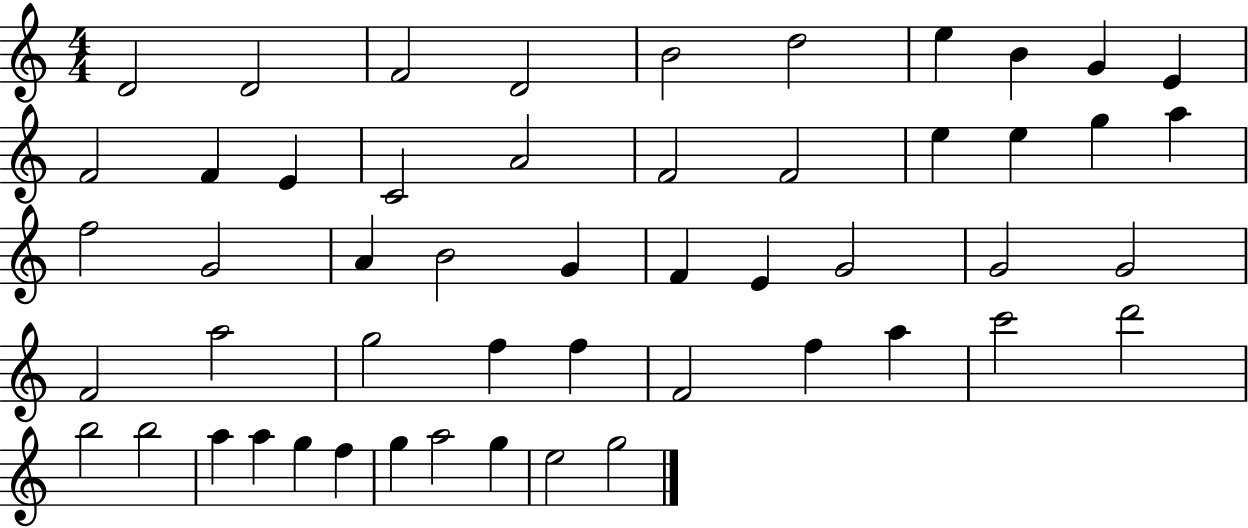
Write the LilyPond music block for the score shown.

{
  \clef treble
  \numericTimeSignature
  \time 4/4
  \key c \major
  d'2 d'2 | f'2 d'2 | b'2 d''2 | e''4 b'4 g'4 e'4 | \break f'2 f'4 e'4 | c'2 a'2 | f'2 f'2 | e''4 e''4 g''4 a''4 | \break f''2 g'2 | a'4 b'2 g'4 | f'4 e'4 g'2 | g'2 g'2 | \break f'2 a''2 | g''2 f''4 f''4 | f'2 f''4 a''4 | c'''2 d'''2 | \break b''2 b''2 | a''4 a''4 g''4 f''4 | g''4 a''2 g''4 | e''2 g''2 | \break \bar "|."
}